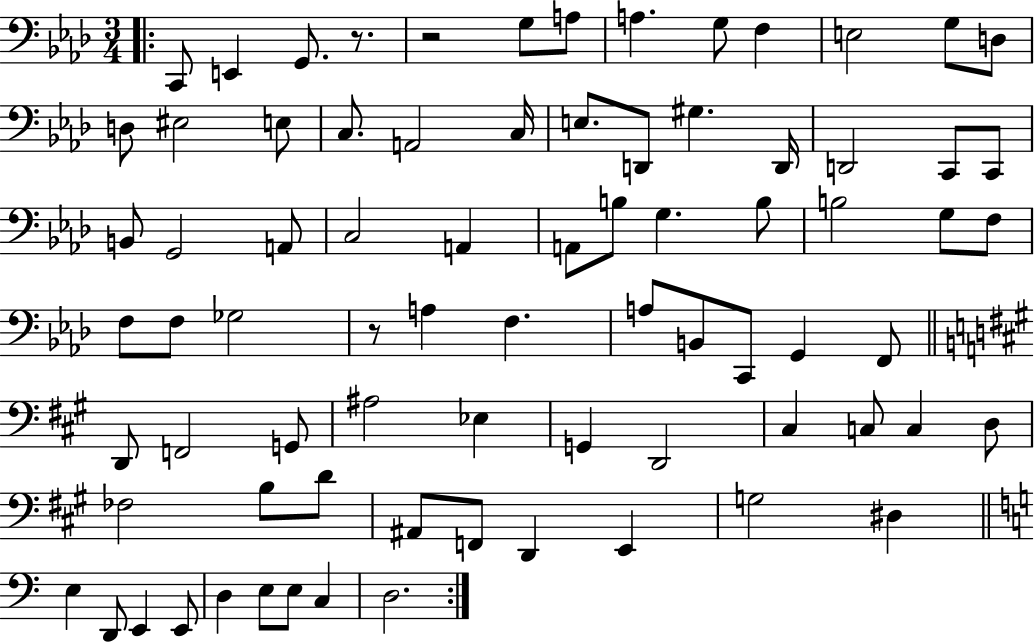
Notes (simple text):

C2/e E2/q G2/e. R/e. R/h G3/e A3/e A3/q. G3/e F3/q E3/h G3/e D3/e D3/e E#3/h E3/e C3/e. A2/h C3/s E3/e. D2/e G#3/q. D2/s D2/h C2/e C2/e B2/e G2/h A2/e C3/h A2/q A2/e B3/e G3/q. B3/e B3/h G3/e F3/e F3/e F3/e Gb3/h R/e A3/q F3/q. A3/e B2/e C2/e G2/q F2/e D2/e F2/h G2/e A#3/h Eb3/q G2/q D2/h C#3/q C3/e C3/q D3/e Fb3/h B3/e D4/e A#2/e F2/e D2/q E2/q G3/h D#3/q E3/q D2/e E2/q E2/e D3/q E3/e E3/e C3/q D3/h.